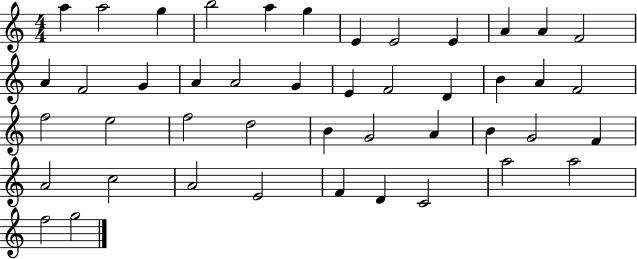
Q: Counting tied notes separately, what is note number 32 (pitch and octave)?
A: B4